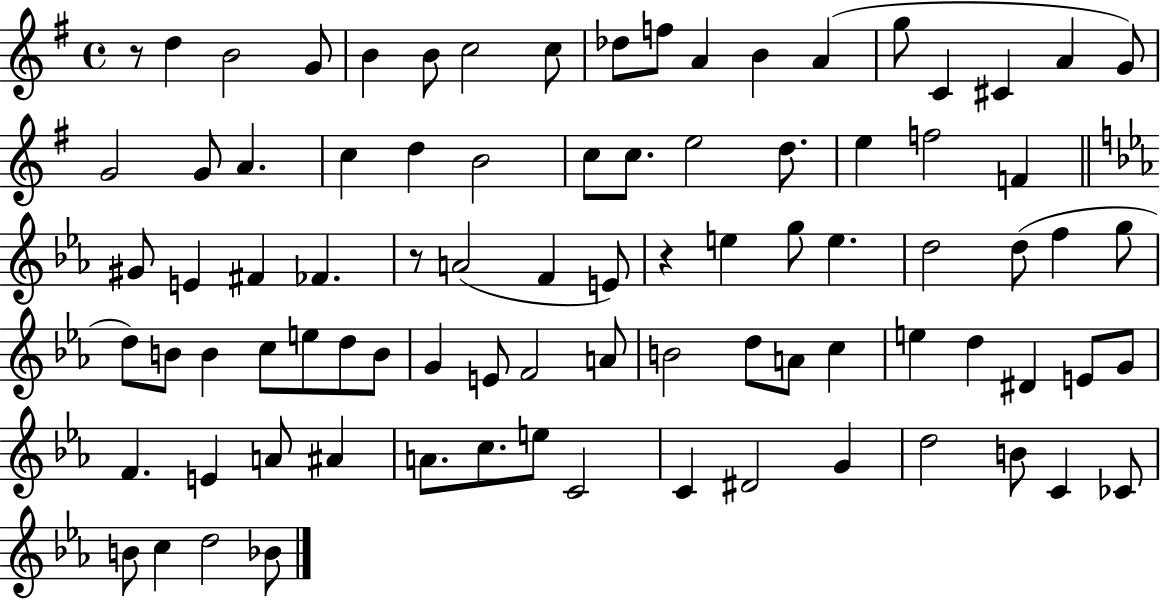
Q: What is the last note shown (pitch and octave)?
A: Bb4